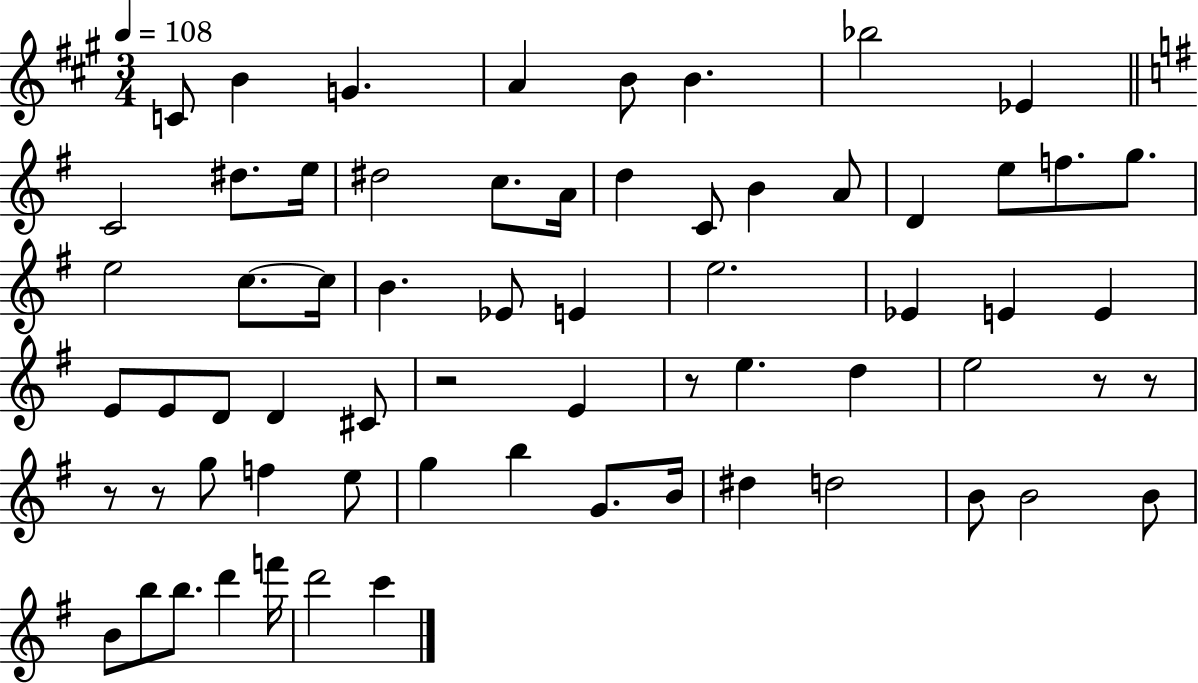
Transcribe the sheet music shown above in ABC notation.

X:1
T:
M:3/4
L:1/8
Q:1/4=108
K:A
=C B2 =G3 | A2 B B3 | _b4 _E2 ||
K:Em
C4 ^d3/2 e/2 | ^d4 c3/2 A/2 | d2 C B2 A | D2 e =f3/2 g3/2 |
e4 c3/2- c/2 | B3 _E =E2 | e6 | _E2 =E2 =E2 |
E E D D2 ^C | z4 E2 | z e3 d2 | e4 z z |
z z g =f2 e | g2 b2 G3/2 B/2 | ^d2 =d4 | B B4 B |
B b b3/2 d'2 =f'/2 | d'4 c'2 |]